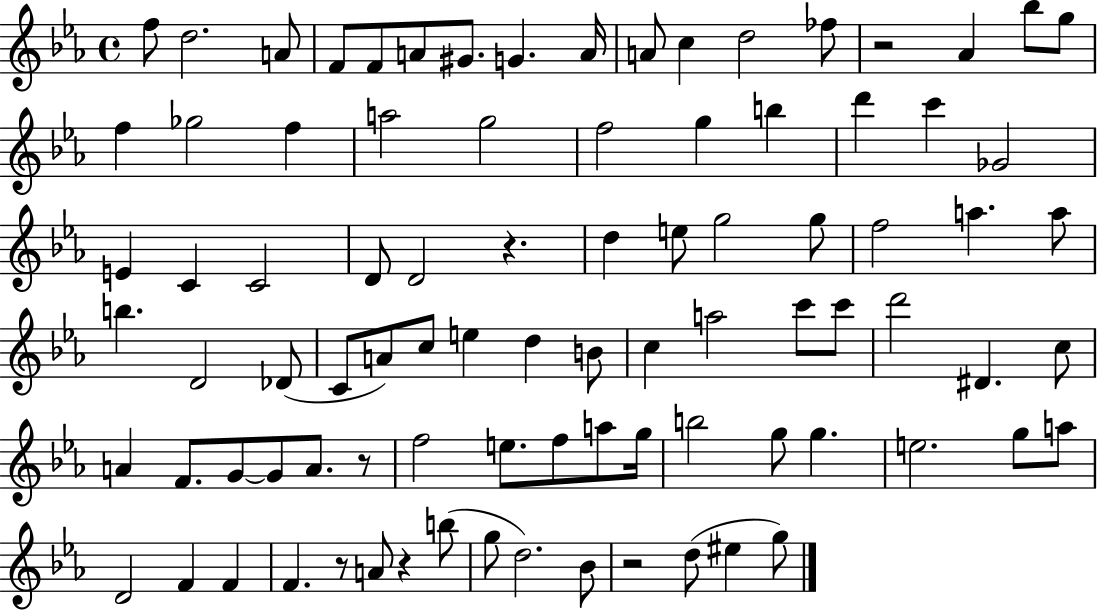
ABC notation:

X:1
T:
M:C
L:1/8
K:Eb
f d6 =A | F F =A ^G3/2 =G3 =A/2 | =A c2 d4 _f | z4 A2 b g |
f2 _g4 f2 | =a4 g4 | f4 g2 =b2 | d'2 c'2 _G4 |
=E2 C2 C4 | D D4 z3 | d2 =e g4 g | f4 =a3 =a |
=b3 D4 (_D | C =A) c =e2 d2 =B | c2 =a4 c' c' | d'4 ^D3 c |
=A2 F3/2 G- G =A3/2 z | f4 =e3/2 f =a g/2 | =b4 g g3 | =e6 g =a |
D4 F2 F2 | F3 z =A z2 (=b | g d6) B | z4 (d ^e2 g) |]